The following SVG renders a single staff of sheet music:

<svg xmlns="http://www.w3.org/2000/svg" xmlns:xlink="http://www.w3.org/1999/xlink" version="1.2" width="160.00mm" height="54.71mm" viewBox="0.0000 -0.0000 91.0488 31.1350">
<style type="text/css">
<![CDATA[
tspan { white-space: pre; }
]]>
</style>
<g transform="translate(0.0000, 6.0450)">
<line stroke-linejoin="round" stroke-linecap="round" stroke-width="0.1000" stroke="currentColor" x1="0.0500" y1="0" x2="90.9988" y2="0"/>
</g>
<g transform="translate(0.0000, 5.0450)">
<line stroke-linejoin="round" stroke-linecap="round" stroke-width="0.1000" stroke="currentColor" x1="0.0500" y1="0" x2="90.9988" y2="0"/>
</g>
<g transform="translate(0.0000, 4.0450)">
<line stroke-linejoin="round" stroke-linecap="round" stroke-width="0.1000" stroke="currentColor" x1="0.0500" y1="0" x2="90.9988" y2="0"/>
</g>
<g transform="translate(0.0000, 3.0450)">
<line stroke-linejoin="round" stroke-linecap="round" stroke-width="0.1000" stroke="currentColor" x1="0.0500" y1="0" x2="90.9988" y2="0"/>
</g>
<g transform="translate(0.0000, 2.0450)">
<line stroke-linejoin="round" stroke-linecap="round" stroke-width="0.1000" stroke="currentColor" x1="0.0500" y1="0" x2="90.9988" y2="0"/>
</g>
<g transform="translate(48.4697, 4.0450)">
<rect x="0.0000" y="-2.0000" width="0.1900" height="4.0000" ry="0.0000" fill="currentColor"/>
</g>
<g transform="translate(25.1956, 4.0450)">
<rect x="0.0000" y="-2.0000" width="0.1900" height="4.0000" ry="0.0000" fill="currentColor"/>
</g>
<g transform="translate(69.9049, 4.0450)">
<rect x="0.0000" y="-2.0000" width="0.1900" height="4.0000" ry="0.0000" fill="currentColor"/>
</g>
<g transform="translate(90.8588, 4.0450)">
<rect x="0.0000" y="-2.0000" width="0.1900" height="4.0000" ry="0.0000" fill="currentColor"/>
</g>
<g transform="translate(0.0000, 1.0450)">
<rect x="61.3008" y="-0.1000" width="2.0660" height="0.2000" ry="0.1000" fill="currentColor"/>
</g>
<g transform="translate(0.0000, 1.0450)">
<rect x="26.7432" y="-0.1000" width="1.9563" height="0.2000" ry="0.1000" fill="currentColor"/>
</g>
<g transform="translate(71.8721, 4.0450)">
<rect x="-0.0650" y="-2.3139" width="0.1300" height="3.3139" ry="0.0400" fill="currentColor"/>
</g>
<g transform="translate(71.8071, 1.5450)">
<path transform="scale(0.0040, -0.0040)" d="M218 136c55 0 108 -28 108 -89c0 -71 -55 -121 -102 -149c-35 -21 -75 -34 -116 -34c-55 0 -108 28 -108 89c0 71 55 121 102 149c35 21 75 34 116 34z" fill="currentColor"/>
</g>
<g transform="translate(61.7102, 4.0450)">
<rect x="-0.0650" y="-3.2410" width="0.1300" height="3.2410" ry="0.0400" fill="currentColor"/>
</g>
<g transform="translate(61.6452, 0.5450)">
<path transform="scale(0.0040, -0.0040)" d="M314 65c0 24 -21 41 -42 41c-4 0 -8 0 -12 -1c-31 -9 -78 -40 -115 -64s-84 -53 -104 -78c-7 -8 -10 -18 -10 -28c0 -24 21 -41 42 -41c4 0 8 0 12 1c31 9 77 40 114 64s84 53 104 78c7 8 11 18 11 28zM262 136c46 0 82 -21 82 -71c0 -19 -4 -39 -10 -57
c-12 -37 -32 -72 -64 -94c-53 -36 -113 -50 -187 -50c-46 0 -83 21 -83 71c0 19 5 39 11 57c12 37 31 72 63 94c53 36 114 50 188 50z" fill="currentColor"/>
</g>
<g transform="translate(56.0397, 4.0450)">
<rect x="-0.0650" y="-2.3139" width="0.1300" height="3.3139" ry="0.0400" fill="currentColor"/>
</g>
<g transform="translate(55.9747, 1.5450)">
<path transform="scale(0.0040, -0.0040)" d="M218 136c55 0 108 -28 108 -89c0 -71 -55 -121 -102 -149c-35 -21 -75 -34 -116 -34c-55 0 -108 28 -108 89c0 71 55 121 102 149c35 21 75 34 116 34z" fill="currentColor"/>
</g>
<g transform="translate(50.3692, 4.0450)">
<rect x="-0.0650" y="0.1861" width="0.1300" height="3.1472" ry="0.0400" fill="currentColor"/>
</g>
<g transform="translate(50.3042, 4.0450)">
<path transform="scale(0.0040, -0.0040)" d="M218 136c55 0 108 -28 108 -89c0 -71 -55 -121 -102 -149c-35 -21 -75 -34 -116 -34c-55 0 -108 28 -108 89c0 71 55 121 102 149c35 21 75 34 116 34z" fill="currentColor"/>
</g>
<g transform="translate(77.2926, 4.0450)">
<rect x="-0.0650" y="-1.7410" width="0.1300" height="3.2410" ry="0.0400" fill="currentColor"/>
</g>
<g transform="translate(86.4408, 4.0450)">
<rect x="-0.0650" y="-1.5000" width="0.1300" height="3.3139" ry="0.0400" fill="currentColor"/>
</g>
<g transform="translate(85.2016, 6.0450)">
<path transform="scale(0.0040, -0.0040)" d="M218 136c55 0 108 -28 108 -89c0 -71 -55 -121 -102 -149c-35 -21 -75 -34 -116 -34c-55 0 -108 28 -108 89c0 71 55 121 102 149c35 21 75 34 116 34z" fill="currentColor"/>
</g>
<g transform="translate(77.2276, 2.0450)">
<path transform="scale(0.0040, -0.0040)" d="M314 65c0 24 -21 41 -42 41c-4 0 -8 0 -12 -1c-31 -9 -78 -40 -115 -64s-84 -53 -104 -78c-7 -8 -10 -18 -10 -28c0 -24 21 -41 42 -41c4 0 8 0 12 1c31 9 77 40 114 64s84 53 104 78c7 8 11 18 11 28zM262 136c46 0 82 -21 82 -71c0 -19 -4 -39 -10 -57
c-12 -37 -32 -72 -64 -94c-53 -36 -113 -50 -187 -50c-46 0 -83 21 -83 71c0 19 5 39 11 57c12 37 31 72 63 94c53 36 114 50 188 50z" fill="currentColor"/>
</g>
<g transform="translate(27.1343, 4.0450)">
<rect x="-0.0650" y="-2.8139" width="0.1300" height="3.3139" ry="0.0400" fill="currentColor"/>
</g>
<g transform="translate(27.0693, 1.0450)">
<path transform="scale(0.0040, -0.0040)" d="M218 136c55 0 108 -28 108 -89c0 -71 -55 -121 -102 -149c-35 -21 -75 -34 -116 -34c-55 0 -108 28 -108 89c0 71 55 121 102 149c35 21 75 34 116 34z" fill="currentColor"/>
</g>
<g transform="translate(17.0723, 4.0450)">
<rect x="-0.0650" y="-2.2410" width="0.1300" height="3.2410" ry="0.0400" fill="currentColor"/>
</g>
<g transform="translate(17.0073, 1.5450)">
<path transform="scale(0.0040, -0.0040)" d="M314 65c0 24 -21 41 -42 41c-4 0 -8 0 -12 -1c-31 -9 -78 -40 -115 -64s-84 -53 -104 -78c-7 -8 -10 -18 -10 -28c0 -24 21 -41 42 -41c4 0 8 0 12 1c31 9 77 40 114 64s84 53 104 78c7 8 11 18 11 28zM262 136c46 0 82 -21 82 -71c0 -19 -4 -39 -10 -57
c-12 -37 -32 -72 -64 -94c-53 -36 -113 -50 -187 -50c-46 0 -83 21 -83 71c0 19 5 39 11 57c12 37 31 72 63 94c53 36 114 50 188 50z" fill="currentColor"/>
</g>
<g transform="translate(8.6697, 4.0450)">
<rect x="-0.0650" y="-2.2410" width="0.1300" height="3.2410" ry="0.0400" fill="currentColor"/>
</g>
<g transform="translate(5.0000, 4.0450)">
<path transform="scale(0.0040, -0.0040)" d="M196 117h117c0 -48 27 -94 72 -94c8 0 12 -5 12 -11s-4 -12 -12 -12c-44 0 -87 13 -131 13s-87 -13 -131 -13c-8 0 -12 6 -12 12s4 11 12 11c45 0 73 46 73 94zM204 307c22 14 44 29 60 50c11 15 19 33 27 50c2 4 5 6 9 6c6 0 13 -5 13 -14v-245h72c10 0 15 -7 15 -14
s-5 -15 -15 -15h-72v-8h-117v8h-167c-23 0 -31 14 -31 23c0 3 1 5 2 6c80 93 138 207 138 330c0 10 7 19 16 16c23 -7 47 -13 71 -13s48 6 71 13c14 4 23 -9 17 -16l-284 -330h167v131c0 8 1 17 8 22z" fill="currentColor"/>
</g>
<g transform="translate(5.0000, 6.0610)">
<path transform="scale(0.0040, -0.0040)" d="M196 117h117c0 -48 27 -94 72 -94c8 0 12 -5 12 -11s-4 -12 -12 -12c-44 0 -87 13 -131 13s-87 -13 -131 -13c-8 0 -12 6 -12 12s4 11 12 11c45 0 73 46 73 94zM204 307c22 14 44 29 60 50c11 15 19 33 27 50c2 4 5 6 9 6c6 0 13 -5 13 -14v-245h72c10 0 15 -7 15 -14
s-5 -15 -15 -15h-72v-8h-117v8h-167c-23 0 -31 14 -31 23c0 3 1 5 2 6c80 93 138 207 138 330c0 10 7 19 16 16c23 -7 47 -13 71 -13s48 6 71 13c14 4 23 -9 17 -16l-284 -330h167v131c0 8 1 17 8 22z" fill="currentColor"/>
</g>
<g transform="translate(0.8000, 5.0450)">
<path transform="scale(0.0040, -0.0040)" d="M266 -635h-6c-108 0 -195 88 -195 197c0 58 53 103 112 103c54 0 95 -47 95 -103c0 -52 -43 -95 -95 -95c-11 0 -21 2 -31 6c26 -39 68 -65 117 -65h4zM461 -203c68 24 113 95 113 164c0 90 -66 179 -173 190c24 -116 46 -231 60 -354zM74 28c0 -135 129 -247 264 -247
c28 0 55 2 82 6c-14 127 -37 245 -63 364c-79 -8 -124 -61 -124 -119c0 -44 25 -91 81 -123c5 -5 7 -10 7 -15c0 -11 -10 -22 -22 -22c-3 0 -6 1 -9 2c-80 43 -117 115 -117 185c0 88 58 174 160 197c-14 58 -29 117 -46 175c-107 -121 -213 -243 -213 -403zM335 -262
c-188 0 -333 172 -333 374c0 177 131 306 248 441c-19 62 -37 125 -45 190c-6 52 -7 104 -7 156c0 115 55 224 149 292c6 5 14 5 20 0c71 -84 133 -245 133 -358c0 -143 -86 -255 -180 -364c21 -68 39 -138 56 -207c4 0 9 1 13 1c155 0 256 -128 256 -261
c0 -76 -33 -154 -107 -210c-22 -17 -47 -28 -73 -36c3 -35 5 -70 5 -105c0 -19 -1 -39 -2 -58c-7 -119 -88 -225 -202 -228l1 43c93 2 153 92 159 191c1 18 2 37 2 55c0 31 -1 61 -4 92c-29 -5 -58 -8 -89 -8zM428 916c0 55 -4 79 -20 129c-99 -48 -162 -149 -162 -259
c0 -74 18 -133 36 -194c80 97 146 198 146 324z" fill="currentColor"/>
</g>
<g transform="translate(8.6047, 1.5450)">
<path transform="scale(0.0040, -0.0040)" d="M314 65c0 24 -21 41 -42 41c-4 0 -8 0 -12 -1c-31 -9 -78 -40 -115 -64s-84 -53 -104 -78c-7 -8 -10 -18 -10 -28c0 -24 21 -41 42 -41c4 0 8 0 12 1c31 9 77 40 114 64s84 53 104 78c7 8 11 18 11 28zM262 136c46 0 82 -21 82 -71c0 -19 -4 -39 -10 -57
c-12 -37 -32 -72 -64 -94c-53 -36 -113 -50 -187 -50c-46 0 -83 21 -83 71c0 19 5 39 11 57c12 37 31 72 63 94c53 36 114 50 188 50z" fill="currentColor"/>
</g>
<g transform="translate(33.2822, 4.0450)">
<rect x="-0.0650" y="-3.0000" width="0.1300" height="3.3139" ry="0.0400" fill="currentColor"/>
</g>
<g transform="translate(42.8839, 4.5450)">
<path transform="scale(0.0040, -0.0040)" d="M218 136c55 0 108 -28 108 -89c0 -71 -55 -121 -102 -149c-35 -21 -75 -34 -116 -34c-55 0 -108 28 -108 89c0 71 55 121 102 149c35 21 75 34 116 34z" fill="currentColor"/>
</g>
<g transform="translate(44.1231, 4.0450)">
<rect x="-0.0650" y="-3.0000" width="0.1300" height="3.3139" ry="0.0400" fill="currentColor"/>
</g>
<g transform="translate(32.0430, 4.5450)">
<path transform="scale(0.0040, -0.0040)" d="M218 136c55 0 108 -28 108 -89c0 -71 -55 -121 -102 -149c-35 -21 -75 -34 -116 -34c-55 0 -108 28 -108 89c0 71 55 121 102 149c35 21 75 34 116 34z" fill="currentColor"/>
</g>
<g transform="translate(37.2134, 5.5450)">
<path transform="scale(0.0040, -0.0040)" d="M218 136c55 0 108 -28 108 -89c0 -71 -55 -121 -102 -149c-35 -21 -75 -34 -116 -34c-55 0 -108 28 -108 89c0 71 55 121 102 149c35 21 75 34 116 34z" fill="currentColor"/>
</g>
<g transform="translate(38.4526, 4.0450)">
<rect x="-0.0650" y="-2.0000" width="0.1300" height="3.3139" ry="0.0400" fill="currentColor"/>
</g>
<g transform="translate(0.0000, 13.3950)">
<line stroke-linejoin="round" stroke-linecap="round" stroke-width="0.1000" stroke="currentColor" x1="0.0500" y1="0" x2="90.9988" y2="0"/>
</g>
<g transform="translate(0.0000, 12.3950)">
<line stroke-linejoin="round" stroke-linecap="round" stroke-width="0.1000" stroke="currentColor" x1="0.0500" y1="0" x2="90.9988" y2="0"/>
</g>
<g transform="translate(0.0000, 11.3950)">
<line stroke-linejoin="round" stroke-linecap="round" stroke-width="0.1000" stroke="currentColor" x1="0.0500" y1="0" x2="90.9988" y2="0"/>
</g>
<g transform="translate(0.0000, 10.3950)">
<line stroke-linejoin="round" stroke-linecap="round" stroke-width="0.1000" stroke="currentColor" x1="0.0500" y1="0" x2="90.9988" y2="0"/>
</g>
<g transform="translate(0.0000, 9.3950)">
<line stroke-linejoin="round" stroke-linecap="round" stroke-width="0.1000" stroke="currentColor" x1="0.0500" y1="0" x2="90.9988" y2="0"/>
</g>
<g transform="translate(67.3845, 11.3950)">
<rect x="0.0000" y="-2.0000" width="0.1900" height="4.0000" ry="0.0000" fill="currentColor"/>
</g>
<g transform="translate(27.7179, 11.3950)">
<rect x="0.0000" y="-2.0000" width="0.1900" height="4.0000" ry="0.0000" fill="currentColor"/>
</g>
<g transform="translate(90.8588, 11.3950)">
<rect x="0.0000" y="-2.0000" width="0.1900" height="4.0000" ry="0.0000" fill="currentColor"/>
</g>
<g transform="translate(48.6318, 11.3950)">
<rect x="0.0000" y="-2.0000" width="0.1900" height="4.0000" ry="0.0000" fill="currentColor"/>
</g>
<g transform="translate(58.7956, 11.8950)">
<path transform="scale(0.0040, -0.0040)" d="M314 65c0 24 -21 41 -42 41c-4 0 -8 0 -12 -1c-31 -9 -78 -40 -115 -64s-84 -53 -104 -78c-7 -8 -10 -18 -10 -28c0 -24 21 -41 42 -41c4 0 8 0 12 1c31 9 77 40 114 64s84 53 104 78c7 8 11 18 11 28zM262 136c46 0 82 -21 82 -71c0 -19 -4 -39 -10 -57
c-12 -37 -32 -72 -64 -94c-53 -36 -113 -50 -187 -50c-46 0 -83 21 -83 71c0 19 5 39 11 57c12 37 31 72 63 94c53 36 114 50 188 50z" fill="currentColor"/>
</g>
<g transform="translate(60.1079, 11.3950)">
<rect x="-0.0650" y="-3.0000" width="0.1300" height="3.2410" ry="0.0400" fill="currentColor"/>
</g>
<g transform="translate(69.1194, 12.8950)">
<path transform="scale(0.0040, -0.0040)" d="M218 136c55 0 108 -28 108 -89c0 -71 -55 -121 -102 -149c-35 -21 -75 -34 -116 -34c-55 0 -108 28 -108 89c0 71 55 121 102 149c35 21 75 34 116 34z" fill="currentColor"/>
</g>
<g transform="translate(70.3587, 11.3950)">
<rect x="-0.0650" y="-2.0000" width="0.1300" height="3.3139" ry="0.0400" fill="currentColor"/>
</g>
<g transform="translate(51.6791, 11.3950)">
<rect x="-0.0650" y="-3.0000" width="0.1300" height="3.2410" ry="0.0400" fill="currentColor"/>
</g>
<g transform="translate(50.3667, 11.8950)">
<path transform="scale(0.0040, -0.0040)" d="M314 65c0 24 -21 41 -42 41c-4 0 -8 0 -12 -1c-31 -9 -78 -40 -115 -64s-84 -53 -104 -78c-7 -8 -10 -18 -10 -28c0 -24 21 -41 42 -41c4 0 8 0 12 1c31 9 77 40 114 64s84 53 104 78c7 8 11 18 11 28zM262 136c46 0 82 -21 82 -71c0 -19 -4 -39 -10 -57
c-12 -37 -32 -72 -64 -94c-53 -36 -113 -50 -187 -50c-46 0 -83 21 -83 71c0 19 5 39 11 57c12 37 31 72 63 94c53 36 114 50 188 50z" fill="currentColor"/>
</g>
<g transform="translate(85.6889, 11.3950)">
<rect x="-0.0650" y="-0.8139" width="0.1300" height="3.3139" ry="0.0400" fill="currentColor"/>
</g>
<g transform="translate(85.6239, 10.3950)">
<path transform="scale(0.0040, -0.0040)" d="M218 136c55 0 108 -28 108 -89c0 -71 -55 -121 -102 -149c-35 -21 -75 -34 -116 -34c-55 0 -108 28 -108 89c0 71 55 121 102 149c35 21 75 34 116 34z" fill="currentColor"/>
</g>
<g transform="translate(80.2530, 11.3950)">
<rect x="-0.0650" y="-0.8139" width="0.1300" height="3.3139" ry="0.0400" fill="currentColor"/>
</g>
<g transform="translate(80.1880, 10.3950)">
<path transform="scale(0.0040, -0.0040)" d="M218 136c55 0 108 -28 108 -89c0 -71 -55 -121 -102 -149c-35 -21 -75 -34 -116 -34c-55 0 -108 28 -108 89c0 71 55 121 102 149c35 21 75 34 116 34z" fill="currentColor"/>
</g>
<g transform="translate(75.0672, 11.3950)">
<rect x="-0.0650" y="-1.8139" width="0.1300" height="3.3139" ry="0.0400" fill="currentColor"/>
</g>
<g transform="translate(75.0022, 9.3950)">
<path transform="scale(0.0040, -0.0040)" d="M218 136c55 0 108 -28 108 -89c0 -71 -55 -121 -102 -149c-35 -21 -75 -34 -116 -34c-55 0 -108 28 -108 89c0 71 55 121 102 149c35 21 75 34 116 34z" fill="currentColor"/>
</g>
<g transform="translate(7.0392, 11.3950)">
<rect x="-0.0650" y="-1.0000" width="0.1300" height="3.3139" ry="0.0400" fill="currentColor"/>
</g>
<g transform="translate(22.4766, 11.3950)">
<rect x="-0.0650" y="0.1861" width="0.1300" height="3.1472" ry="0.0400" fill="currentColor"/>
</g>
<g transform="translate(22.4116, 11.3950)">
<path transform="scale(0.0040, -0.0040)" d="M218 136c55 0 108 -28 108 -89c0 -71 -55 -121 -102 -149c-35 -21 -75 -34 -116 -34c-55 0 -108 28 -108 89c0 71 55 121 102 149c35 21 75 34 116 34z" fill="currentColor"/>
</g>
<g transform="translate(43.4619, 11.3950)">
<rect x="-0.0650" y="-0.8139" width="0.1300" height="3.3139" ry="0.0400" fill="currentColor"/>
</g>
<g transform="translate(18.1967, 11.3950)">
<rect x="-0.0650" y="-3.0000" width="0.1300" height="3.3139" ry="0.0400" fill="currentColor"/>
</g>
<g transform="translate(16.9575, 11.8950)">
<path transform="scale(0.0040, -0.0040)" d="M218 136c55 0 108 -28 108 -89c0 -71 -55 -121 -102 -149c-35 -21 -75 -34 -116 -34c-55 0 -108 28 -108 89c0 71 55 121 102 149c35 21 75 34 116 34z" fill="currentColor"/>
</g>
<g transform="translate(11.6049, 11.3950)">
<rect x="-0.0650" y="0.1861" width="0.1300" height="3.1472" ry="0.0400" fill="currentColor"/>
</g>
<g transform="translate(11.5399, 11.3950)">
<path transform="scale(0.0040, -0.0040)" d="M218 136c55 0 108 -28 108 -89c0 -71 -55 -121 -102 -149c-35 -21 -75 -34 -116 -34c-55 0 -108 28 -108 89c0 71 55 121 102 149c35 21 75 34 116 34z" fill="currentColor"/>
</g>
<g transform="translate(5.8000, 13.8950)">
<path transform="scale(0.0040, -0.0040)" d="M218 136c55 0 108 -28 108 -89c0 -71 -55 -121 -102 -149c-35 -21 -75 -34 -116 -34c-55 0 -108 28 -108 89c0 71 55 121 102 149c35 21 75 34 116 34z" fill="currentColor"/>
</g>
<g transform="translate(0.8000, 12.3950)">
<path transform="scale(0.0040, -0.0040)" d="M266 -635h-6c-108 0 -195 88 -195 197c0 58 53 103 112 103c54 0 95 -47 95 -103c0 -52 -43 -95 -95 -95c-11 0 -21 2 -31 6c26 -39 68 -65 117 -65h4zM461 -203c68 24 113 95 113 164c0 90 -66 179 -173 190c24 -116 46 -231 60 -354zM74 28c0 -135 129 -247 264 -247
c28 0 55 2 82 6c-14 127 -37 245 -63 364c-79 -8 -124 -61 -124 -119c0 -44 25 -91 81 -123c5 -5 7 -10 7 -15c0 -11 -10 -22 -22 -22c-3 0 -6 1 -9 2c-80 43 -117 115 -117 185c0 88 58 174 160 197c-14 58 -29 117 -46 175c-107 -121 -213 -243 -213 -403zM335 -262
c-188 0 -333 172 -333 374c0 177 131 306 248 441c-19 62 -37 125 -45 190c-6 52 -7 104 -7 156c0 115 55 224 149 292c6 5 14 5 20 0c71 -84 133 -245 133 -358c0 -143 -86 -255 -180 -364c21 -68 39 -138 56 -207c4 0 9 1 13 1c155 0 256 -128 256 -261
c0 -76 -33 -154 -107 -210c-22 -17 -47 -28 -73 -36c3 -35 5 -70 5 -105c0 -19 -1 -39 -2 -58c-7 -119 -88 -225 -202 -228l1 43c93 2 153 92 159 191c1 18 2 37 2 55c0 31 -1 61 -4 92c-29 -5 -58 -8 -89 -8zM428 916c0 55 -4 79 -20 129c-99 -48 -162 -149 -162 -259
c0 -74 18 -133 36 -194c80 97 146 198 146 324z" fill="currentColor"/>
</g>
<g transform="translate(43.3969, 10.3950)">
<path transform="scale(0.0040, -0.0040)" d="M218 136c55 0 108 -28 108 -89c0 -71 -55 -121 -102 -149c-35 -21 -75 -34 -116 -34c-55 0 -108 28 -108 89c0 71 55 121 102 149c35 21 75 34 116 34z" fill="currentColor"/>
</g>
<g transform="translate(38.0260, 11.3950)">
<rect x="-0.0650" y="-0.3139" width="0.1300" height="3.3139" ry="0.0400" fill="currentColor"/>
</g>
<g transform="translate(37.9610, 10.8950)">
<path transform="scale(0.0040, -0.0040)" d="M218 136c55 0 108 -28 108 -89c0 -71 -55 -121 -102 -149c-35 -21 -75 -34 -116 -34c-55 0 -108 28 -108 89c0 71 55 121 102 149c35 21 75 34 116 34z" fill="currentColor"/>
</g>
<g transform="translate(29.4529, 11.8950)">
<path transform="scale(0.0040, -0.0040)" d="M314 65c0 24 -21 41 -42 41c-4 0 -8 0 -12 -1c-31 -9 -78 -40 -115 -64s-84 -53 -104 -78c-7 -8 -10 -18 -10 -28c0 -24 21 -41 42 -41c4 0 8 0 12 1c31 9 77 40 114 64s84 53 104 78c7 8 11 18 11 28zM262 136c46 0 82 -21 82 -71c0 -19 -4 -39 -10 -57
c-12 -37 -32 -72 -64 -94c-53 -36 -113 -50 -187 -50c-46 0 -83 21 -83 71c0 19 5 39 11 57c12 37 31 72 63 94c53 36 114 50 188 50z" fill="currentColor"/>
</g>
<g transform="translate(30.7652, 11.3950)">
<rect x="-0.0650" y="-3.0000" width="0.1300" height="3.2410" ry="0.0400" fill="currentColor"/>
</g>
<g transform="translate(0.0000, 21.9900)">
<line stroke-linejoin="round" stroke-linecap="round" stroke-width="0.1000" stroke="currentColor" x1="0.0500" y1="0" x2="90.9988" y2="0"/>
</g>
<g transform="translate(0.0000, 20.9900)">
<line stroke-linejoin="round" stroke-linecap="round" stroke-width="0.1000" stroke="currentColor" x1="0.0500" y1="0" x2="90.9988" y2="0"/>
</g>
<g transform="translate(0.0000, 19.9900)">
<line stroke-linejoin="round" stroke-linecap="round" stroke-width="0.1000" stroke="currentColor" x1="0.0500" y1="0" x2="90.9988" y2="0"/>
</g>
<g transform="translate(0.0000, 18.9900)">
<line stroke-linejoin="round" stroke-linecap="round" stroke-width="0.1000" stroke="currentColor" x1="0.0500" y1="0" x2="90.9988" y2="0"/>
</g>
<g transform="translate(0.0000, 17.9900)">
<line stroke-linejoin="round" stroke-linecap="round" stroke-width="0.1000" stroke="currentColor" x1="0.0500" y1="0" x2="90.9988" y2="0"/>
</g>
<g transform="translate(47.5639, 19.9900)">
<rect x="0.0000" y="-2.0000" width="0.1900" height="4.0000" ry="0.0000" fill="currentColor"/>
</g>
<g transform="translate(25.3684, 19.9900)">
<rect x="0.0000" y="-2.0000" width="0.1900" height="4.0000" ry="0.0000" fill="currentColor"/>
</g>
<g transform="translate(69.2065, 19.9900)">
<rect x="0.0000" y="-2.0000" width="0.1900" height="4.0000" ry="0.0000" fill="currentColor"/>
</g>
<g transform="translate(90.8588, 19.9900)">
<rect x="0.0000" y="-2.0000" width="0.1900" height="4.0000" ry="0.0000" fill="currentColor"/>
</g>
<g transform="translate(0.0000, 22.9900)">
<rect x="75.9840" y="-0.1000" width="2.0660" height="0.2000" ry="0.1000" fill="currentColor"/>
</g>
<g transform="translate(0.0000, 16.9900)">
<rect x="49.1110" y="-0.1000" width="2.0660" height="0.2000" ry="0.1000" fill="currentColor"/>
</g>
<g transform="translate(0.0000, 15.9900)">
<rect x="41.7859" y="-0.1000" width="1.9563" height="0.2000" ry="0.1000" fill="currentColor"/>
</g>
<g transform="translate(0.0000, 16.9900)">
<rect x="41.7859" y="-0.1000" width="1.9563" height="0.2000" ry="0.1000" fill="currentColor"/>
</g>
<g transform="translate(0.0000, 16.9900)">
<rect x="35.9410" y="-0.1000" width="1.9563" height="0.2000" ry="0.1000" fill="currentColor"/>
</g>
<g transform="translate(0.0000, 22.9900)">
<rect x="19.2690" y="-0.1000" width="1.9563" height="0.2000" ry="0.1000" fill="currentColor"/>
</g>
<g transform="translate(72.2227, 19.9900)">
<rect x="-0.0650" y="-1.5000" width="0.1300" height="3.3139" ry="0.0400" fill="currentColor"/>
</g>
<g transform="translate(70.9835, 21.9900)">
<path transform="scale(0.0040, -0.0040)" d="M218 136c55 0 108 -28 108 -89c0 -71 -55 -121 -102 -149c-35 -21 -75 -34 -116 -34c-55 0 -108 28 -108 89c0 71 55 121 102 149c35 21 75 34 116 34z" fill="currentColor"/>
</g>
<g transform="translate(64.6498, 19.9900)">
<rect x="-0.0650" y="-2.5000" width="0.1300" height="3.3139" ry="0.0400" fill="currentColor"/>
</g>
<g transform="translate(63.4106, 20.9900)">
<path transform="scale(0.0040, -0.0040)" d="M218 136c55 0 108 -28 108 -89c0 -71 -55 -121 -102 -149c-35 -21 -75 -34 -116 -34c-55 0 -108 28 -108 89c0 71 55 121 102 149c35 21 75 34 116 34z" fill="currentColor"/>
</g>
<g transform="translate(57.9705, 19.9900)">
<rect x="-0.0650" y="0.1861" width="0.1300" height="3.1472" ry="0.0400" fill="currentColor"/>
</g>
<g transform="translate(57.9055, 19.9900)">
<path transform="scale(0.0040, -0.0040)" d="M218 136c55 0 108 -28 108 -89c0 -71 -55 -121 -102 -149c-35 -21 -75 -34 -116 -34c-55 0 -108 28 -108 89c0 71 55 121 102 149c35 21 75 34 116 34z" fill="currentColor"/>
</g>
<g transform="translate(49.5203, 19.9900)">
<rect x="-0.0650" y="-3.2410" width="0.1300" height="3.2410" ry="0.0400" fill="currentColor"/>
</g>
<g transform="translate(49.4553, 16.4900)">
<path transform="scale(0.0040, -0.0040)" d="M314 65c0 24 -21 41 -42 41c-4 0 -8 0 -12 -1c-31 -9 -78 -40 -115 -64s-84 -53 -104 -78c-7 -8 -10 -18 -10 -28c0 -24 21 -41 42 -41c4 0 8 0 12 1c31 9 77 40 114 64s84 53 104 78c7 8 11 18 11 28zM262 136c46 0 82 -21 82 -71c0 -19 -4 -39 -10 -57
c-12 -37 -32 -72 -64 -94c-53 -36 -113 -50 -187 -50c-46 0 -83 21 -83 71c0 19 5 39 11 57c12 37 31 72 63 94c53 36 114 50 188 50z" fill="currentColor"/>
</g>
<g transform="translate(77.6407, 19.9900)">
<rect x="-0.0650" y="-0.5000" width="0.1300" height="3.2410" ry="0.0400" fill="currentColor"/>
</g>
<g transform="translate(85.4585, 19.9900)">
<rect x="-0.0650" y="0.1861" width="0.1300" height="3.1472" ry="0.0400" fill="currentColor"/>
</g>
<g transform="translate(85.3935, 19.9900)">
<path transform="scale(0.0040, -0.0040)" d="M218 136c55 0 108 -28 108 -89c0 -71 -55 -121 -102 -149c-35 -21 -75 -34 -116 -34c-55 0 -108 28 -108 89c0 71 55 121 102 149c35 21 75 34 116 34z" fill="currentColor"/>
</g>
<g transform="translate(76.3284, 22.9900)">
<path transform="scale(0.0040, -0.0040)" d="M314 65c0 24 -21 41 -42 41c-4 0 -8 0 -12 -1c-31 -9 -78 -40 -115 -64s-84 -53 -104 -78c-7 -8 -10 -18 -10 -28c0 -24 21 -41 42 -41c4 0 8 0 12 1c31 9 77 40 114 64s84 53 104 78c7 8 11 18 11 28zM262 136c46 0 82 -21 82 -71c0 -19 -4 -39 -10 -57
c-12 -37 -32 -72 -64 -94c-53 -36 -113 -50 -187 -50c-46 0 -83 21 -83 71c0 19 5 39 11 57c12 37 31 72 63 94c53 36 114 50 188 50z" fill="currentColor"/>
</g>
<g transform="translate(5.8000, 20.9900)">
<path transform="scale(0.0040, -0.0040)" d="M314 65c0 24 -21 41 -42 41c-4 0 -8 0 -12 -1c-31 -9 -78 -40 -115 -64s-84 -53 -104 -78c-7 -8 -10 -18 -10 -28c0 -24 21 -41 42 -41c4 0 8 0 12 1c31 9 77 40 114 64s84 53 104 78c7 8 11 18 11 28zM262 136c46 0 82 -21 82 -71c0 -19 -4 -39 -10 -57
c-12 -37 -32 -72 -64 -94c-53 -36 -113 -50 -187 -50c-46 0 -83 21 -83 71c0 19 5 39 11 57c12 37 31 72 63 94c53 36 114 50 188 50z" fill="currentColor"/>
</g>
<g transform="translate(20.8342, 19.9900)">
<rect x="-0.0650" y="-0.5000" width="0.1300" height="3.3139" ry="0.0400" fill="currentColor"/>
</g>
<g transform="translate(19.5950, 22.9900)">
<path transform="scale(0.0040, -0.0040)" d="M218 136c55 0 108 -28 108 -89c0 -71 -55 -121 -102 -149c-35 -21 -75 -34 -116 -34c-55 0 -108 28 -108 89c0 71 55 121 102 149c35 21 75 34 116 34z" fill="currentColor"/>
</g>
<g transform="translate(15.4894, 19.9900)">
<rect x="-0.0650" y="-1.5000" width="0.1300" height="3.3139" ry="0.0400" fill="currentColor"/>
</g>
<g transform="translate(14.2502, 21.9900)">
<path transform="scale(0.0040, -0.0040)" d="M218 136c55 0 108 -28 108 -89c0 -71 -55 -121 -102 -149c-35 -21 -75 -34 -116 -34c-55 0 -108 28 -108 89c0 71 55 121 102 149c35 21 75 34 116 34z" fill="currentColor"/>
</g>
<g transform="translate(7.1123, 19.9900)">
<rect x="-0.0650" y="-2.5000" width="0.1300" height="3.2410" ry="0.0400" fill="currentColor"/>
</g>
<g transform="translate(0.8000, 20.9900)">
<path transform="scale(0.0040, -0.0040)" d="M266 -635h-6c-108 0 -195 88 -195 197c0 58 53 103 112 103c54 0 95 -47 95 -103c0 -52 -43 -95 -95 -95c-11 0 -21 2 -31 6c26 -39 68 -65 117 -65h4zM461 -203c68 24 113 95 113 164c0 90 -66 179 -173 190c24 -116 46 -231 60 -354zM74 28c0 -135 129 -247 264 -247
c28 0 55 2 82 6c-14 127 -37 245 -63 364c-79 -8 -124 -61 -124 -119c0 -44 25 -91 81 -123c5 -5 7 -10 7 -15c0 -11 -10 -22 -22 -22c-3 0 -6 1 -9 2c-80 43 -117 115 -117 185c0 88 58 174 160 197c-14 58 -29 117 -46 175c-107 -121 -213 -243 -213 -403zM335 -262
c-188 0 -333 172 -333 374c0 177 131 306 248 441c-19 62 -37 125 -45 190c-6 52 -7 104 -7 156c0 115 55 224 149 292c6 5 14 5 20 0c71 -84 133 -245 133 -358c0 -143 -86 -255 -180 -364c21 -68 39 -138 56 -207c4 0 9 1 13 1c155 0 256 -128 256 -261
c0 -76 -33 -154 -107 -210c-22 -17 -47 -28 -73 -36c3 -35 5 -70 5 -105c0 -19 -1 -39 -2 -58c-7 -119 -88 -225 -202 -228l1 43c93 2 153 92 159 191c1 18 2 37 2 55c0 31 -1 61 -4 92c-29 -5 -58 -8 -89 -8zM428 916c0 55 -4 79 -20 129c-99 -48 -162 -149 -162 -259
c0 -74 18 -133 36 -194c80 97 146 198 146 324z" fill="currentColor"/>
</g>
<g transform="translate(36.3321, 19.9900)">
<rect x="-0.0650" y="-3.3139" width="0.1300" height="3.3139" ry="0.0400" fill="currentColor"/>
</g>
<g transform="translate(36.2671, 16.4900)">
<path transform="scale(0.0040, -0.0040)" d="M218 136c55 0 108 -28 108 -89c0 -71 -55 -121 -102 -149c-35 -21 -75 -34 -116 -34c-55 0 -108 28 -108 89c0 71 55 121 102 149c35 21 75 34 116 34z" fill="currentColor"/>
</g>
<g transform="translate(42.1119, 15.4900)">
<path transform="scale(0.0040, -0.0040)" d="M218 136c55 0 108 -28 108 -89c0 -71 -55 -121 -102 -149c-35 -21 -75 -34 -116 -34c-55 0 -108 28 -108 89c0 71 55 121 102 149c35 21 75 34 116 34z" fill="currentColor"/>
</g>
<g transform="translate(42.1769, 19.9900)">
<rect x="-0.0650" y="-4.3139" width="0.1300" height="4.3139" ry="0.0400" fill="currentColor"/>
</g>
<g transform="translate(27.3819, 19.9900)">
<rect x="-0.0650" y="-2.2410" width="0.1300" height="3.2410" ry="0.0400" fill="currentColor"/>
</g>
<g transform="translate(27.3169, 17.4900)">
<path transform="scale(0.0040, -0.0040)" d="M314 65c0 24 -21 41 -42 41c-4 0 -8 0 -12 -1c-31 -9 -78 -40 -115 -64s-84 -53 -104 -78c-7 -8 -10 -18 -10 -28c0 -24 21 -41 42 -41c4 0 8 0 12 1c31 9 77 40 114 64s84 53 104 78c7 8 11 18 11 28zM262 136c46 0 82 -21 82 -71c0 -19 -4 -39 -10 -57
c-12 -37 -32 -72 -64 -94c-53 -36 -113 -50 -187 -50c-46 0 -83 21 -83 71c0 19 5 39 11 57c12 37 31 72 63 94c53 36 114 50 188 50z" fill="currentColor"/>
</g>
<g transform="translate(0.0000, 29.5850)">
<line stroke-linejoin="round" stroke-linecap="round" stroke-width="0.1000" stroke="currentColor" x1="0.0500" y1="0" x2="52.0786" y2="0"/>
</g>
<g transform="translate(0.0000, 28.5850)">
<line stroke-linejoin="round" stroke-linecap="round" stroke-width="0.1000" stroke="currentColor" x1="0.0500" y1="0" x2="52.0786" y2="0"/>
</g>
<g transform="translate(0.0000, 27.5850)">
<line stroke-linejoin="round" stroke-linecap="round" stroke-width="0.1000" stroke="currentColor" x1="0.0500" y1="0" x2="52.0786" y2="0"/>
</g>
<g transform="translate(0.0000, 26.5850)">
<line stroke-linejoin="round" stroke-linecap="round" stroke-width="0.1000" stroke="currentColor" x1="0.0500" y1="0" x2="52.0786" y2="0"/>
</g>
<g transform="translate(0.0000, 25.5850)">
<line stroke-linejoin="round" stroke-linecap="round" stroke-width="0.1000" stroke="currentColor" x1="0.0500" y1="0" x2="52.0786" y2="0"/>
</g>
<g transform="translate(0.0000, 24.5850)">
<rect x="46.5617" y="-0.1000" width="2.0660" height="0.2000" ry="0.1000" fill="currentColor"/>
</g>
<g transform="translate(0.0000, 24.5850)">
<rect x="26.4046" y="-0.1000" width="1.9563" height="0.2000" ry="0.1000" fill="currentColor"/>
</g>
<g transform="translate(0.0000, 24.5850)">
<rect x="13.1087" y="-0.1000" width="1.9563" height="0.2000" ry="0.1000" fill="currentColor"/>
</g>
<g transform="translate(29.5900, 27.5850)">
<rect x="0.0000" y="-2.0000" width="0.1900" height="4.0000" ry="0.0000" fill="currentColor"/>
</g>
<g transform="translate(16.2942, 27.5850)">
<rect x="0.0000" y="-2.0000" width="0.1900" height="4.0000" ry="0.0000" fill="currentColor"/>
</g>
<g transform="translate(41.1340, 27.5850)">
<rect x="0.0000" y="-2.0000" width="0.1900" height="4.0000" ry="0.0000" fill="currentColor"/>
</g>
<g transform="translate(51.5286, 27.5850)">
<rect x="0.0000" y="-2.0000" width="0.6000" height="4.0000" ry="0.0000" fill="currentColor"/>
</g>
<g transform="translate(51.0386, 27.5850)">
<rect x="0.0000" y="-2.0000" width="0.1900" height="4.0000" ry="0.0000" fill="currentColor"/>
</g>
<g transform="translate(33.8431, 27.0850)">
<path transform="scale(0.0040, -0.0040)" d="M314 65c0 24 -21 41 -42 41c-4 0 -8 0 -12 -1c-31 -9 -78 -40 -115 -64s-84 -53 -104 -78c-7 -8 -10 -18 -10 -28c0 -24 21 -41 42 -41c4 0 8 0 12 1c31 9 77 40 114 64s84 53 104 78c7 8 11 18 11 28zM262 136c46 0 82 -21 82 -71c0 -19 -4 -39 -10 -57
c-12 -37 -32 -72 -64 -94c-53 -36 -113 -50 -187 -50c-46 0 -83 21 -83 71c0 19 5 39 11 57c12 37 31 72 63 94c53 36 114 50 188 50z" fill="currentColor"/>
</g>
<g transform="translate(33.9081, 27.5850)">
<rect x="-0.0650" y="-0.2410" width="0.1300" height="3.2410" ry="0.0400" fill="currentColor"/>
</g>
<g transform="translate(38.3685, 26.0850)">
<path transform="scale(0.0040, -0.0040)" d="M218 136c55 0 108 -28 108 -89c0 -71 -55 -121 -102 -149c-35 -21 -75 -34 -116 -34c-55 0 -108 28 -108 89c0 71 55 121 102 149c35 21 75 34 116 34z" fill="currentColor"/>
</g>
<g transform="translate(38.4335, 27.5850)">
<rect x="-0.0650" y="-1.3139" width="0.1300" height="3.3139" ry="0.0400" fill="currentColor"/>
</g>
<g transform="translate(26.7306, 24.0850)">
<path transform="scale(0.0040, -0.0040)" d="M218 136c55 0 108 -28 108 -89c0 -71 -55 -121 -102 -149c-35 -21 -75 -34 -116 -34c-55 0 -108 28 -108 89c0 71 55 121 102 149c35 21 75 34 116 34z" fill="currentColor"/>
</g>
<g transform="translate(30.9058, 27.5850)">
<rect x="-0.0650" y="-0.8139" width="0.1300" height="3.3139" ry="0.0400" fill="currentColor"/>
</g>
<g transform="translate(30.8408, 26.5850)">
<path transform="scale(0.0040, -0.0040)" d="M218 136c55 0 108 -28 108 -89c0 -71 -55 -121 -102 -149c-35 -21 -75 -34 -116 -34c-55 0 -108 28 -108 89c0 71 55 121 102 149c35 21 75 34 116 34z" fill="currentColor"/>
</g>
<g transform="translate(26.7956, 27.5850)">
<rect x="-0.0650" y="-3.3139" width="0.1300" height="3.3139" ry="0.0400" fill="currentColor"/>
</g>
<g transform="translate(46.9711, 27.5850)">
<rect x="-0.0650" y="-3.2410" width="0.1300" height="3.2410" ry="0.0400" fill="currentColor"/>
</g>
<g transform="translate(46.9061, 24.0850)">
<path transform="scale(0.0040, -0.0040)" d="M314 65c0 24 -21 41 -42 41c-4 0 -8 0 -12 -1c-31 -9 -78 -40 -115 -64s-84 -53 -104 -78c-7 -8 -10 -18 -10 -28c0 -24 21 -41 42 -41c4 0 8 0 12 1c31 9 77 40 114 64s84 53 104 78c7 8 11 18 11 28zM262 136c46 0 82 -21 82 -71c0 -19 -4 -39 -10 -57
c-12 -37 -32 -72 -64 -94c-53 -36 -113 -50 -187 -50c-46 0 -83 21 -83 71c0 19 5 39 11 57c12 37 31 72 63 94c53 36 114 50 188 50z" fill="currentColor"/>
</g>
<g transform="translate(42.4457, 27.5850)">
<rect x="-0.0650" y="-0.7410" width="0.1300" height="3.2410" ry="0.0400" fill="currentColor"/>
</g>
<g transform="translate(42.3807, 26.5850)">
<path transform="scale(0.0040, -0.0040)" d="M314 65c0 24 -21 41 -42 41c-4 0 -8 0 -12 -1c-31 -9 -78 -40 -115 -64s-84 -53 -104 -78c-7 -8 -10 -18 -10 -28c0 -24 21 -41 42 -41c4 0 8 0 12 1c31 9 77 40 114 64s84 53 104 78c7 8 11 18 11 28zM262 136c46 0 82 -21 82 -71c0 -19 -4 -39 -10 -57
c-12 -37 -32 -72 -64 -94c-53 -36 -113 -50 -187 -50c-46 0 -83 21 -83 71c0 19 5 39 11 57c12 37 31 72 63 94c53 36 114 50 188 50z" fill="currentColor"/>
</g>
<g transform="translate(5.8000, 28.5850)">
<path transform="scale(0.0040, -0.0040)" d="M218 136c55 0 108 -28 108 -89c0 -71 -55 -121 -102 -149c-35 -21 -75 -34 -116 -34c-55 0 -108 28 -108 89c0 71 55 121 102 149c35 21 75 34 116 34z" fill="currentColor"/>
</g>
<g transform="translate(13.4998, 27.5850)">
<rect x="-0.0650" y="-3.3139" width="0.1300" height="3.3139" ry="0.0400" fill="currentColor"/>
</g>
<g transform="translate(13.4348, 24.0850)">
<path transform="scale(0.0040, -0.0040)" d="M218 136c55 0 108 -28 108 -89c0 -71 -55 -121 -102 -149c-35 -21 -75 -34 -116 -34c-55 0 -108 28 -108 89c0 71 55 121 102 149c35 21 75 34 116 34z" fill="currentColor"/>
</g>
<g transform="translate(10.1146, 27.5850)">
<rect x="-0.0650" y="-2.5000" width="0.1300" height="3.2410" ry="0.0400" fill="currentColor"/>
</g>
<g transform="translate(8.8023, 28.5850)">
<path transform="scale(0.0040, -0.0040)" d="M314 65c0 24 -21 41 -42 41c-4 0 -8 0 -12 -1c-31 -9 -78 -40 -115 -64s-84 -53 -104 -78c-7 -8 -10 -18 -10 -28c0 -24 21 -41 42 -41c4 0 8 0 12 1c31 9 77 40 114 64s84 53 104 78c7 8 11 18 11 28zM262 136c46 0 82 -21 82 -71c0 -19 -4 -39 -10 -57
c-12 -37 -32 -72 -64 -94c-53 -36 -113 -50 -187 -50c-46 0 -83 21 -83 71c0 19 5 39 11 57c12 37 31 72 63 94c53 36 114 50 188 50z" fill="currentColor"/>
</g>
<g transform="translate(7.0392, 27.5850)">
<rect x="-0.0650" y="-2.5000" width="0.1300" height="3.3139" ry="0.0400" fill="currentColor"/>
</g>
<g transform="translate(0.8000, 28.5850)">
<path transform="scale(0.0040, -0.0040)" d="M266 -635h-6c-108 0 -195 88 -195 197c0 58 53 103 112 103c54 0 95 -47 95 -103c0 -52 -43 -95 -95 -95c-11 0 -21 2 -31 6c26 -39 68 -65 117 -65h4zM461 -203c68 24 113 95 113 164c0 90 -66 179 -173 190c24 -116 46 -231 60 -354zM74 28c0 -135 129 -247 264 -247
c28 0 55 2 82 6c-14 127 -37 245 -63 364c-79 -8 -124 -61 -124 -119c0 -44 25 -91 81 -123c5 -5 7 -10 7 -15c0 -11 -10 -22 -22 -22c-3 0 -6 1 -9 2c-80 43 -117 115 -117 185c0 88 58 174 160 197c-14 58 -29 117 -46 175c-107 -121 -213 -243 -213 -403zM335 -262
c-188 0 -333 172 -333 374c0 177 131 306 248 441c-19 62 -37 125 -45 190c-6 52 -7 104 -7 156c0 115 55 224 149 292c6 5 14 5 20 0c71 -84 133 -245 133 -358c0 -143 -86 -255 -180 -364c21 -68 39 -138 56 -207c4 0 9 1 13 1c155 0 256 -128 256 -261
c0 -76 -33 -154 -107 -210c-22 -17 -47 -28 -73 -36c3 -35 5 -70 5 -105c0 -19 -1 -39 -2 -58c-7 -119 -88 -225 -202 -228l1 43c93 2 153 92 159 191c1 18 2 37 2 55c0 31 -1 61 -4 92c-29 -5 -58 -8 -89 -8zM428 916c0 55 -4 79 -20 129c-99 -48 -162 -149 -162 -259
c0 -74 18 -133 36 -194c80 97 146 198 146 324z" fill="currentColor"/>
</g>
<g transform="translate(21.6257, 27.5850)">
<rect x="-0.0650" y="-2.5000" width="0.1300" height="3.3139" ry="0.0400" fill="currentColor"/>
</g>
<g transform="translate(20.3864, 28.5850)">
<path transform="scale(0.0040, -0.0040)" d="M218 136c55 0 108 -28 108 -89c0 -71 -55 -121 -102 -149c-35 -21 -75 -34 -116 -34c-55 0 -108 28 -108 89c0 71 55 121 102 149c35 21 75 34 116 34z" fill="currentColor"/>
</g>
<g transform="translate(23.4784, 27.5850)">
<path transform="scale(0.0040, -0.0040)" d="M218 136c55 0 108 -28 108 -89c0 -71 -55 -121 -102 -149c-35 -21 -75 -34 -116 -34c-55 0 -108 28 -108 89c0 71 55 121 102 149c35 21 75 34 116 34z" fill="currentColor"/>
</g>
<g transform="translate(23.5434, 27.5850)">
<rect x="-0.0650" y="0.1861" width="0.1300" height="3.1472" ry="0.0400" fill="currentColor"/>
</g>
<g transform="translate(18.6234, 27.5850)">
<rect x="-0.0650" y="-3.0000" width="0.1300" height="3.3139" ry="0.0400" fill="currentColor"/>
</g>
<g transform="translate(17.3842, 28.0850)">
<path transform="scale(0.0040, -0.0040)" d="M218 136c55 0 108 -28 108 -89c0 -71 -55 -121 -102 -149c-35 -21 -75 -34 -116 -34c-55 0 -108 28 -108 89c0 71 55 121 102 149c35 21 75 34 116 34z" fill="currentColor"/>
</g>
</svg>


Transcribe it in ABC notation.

X:1
T:
M:4/4
L:1/8
K:C
g4 g4 | a2 A2 F2 A2 | B2 g2 b4 | g2 f4 E2 |
D2 B2 A2 B2 | A4 c2 d2 | A4 A4 | F2 f2 d2 d2 |
G4 E2 C2 | g4 b2 d'2 | b4 B2 G2 | E2 C4 B2 |
G2 G4 b2 | A2 G2 B2 b2 | d2 c4 e2 | d4 b4 |]